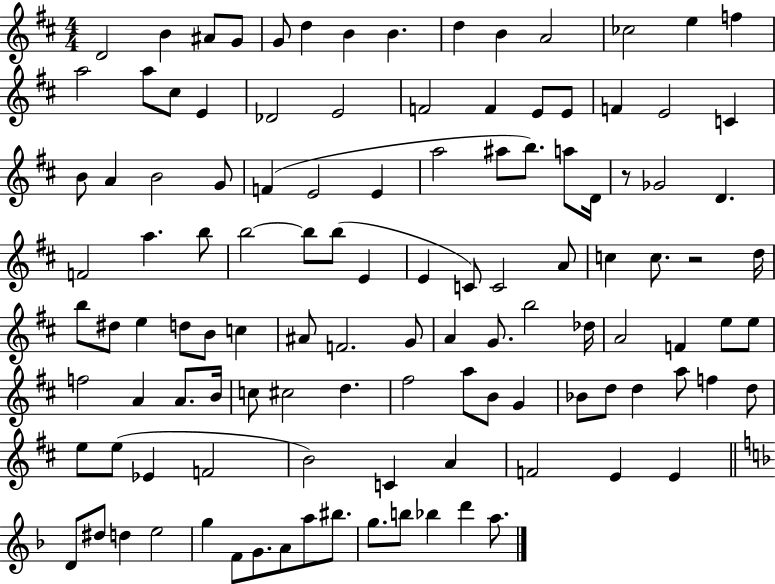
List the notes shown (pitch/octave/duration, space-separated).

D4/h B4/q A#4/e G4/e G4/e D5/q B4/q B4/q. D5/q B4/q A4/h Cb5/h E5/q F5/q A5/h A5/e C#5/e E4/q Db4/h E4/h F4/h F4/q E4/e E4/e F4/q E4/h C4/q B4/e A4/q B4/h G4/e F4/q E4/h E4/q A5/h A#5/e B5/e. A5/e D4/s R/e Gb4/h D4/q. F4/h A5/q. B5/e B5/h B5/e B5/e E4/q E4/q C4/e C4/h A4/e C5/q C5/e. R/h D5/s B5/e D#5/e E5/q D5/e B4/e C5/q A#4/e F4/h. G4/e A4/q G4/e. B5/h Db5/s A4/h F4/q E5/e E5/e F5/h A4/q A4/e. B4/s C5/e C#5/h D5/q. F#5/h A5/e B4/e G4/q Bb4/e D5/e D5/q A5/e F5/q D5/e E5/e E5/e Eb4/q F4/h B4/h C4/q A4/q F4/h E4/q E4/q D4/e D#5/e D5/q E5/h G5/q F4/e G4/e. A4/e A5/e B#5/e. G5/e. B5/e Bb5/q D6/q A5/e.